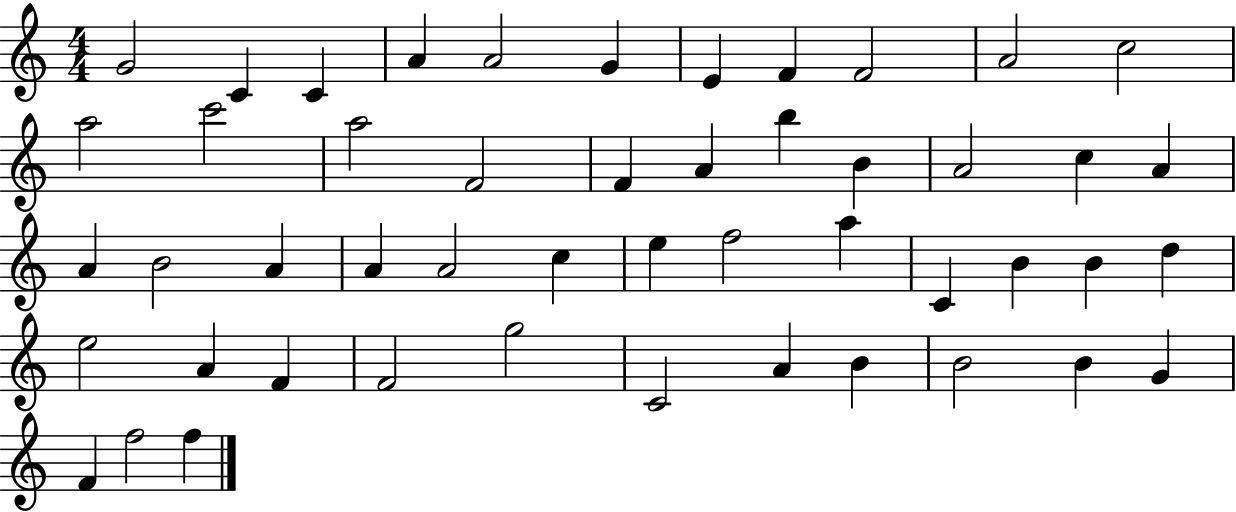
G4/h C4/q C4/q A4/q A4/h G4/q E4/q F4/q F4/h A4/h C5/h A5/h C6/h A5/h F4/h F4/q A4/q B5/q B4/q A4/h C5/q A4/q A4/q B4/h A4/q A4/q A4/h C5/q E5/q F5/h A5/q C4/q B4/q B4/q D5/q E5/h A4/q F4/q F4/h G5/h C4/h A4/q B4/q B4/h B4/q G4/q F4/q F5/h F5/q